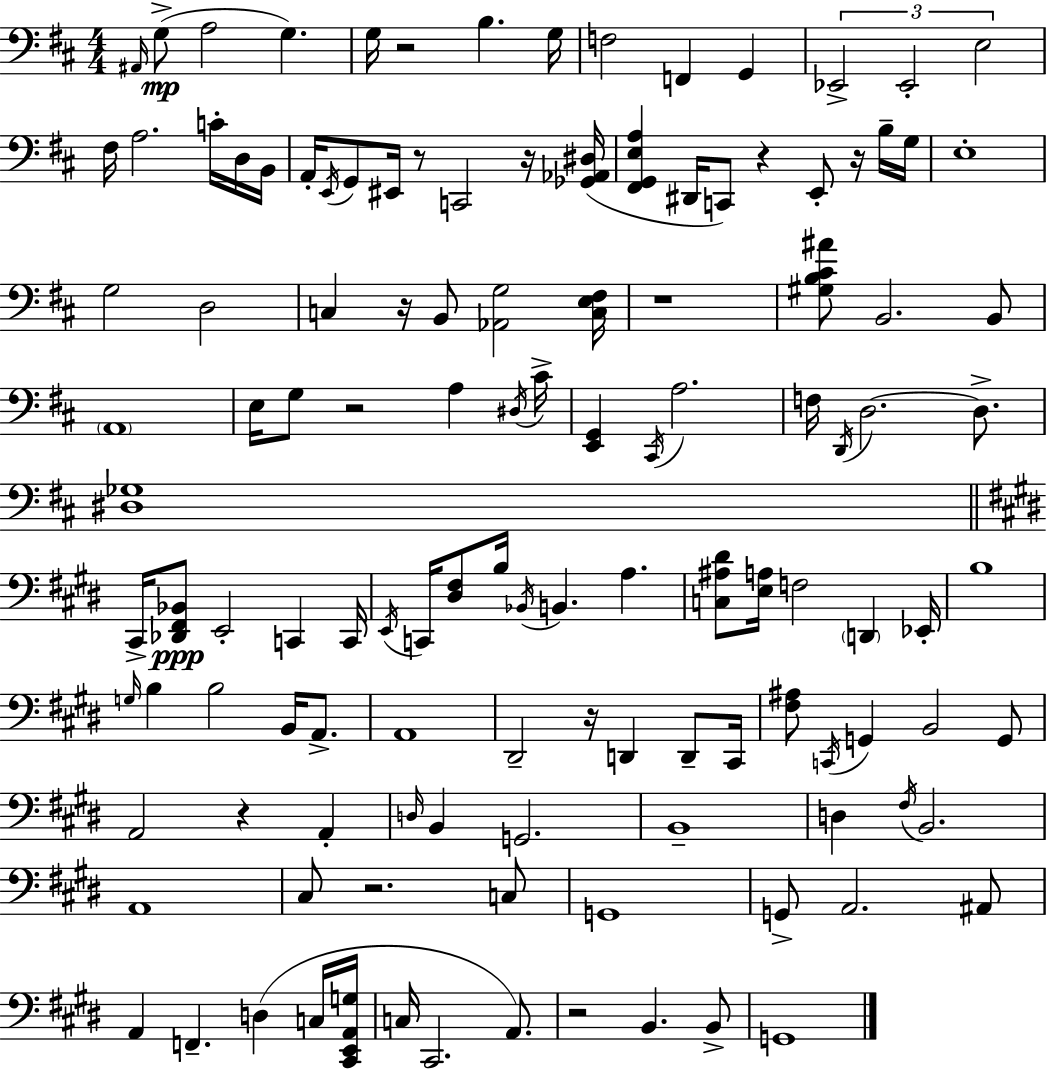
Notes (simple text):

{A#2/s} G3/e A3/h G3/q. G3/s R/h B3/q. G3/s F3/h F2/q G2/q 3(Eb2/h Eb2/h E3/h) F#3/s A3/h. C4/s D3/s B2/s A2/s {E2/s} G2/e E#2/s R/e C2/h R/s [Gb2,Ab2,D#3]/s [F#2,G2,E3,A3]/q D#2/s C2/e R/q E2/e R/s B3/s G3/s E3/w G3/h D3/h C3/q R/s B2/e [Ab2,G3]/h [C3,E3,F#3]/s R/w [G#3,B3,C#4,A#4]/e B2/h. B2/e A2/w E3/s G3/e R/h A3/q {D#3/s} C#4/s [E2,G2]/q {C#2/s} A3/h. F3/s {D2/s} D3/h. D3/e. [D#3,Gb3]/w C#2/s [Db2,F#2,Bb2]/e E2/h C2/q C2/s {E2/s} C2/s [D#3,F#3]/e B3/s {Bb2/s} B2/q. A3/q. [C3,A#3,D#4]/e [E3,A3]/s F3/h D2/q Eb2/s B3/w {G3/s} B3/q B3/h B2/s A2/e. A2/w D#2/h R/s D2/q D2/e C#2/s [F#3,A#3]/e {C2/s} G2/q B2/h G2/e A2/h R/q A2/q {D3/s} B2/q G2/h. B2/w D3/q {F#3/s} B2/h. A2/w C#3/e R/h. C3/e G2/w G2/e A2/h. A#2/e A2/q F2/q. D3/q C3/s [C#2,E2,A2,G3]/s C3/s C#2/h. A2/e. R/h B2/q. B2/e G2/w